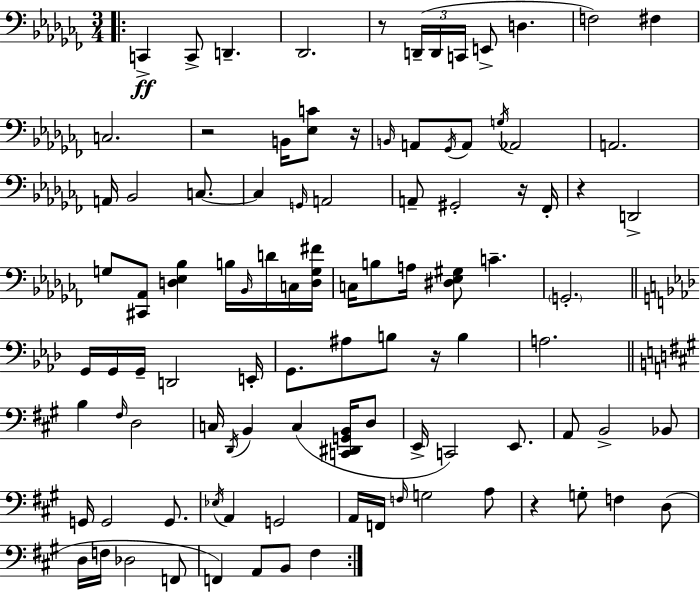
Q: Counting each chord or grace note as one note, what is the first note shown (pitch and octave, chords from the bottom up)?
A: C2